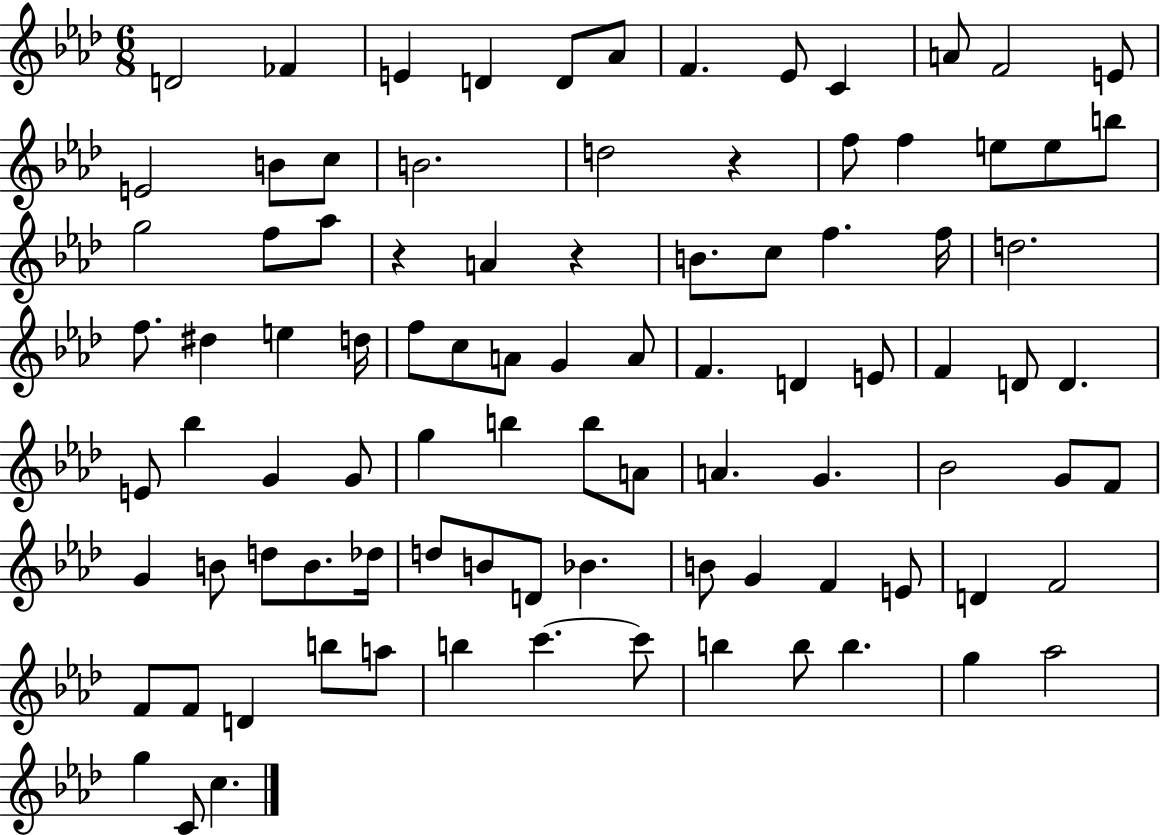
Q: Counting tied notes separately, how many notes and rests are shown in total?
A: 93